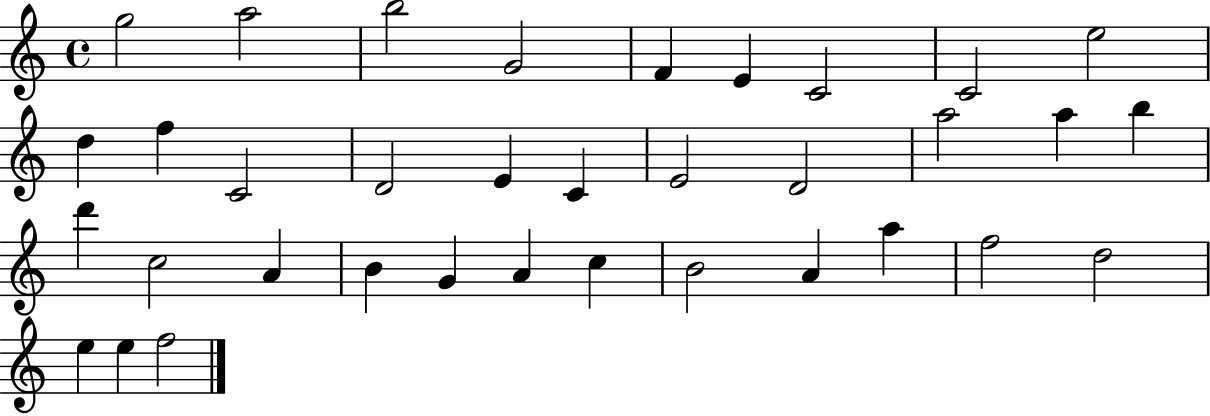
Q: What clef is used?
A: treble